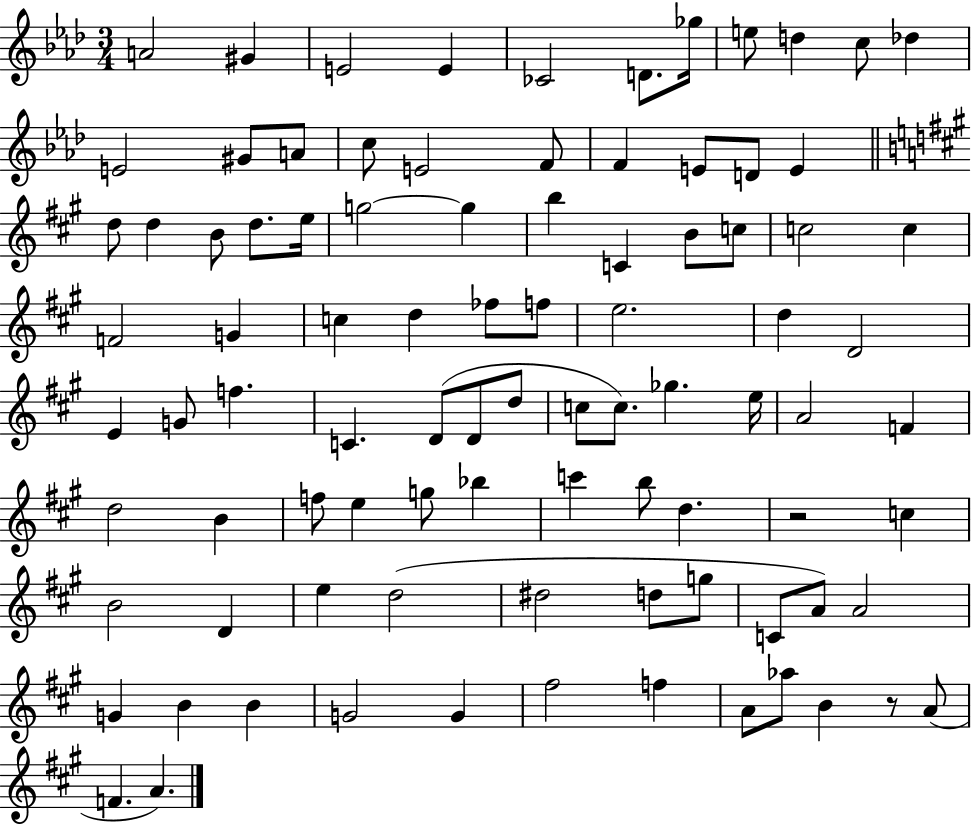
X:1
T:
M:3/4
L:1/8
K:Ab
=A4 ^G2 | =E4 =E2 | _C4 =D3/2 _g/2 | =e =d2 c _d2 |
=E4 ^G =A | c =E4 F | F2 =E =D =E2 ||
K:A
d d2 B d3/2 e/2 | =g4- =g2 | b2 =C2 B =c | =c4 =c2 |
=F4 =G2 | =c2 d2 _f =f | e6 | d2 D4 |
E2 =G =f3 | =C3 (D D d | =c =c3/2) _g3 e/2 | A4 =F2 |
d4 B2 | =f e2 =g _b2 | =c'2 b d3 | z4 =c2 |
B4 D2 | e2 (d4 | ^d4 =d =g | =C A) A4 |
=G2 B2 B2 | =G4 =G2 | f4 =f2 | A _a B2 z (=A |
=F3 A3) |]